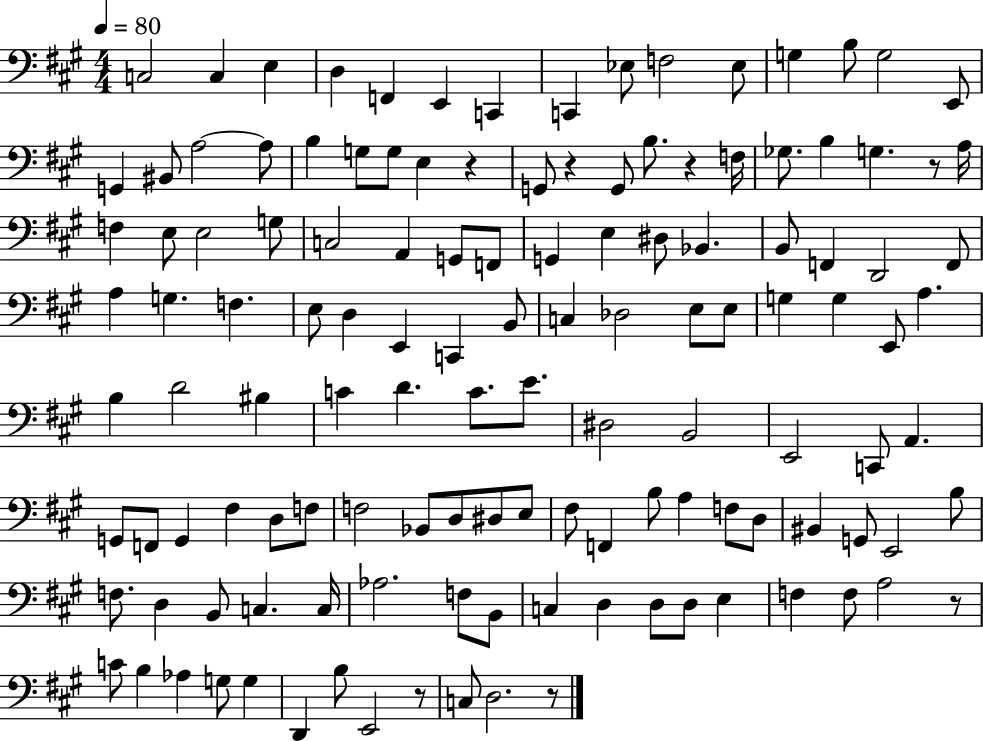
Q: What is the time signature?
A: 4/4